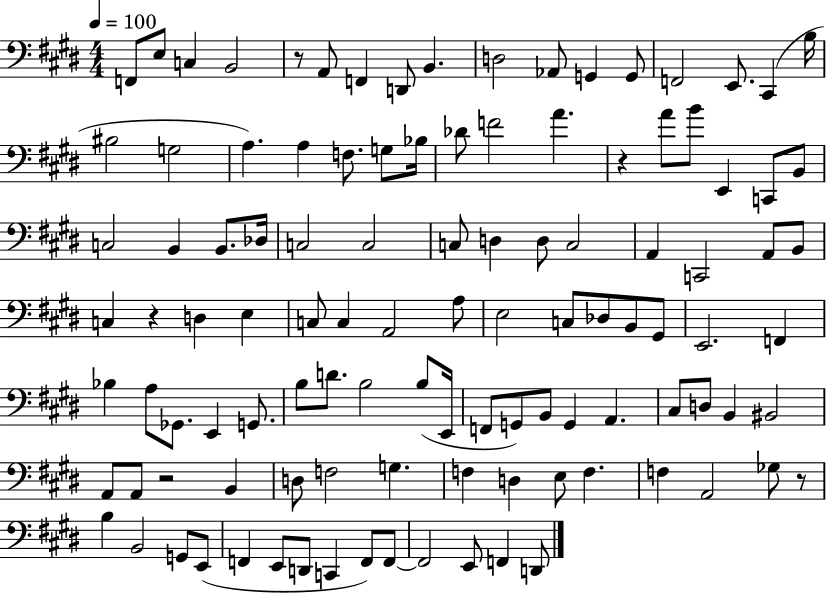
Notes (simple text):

F2/e E3/e C3/q B2/h R/e A2/e F2/q D2/e B2/q. D3/h Ab2/e G2/q G2/e F2/h E2/e. C#2/q B3/s B#3/h G3/h A3/q. A3/q F3/e. G3/e Bb3/s Db4/e F4/h A4/q. R/q A4/e B4/e E2/q C2/e B2/e C3/h B2/q B2/e. Db3/s C3/h C3/h C3/e D3/q D3/e C3/h A2/q C2/h A2/e B2/e C3/q R/q D3/q E3/q C3/e C3/q A2/h A3/e E3/h C3/e Db3/e B2/e G#2/e E2/h. F2/q Bb3/q A3/e Gb2/e. E2/q G2/e. B3/e D4/e. B3/h B3/e E2/s F2/e G2/e B2/e G2/q A2/q. C#3/e D3/e B2/q B#2/h A2/e A2/e R/h B2/q D3/e F3/h G3/q. F3/q D3/q E3/e F3/q. F3/q A2/h Gb3/e R/e B3/q B2/h G2/e E2/e F2/q E2/e D2/e C2/q F2/e F2/e F2/h E2/e F2/q D2/e